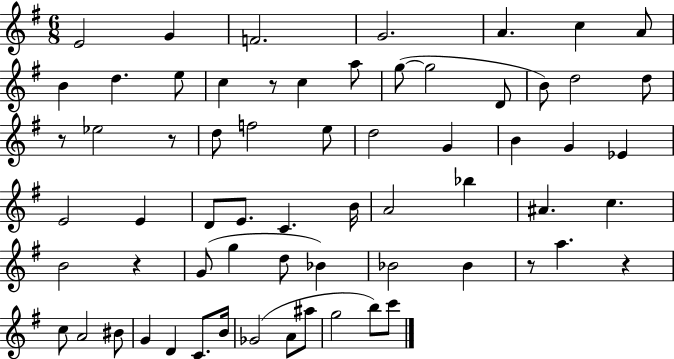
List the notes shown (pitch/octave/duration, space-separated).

E4/h G4/q F4/h. G4/h. A4/q. C5/q A4/e B4/q D5/q. E5/e C5/q R/e C5/q A5/e G5/e G5/h D4/e B4/e D5/h D5/e R/e Eb5/h R/e D5/e F5/h E5/e D5/h G4/q B4/q G4/q Eb4/q E4/h E4/q D4/e E4/e. C4/q. B4/s A4/h Bb5/q A#4/q. C5/q. B4/h R/q G4/e G5/q D5/e Bb4/q Bb4/h Bb4/q R/e A5/q. R/q C5/e A4/h B#4/e G4/q D4/q C4/e. B4/s Gb4/h A4/e A#5/e G5/h B5/e C6/e